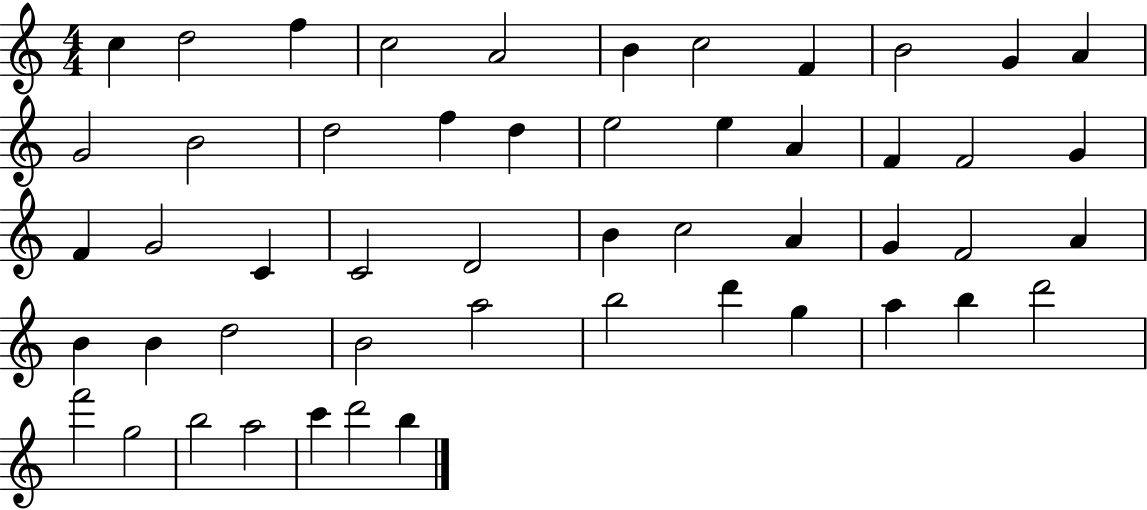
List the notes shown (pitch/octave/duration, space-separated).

C5/q D5/h F5/q C5/h A4/h B4/q C5/h F4/q B4/h G4/q A4/q G4/h B4/h D5/h F5/q D5/q E5/h E5/q A4/q F4/q F4/h G4/q F4/q G4/h C4/q C4/h D4/h B4/q C5/h A4/q G4/q F4/h A4/q B4/q B4/q D5/h B4/h A5/h B5/h D6/q G5/q A5/q B5/q D6/h F6/h G5/h B5/h A5/h C6/q D6/h B5/q